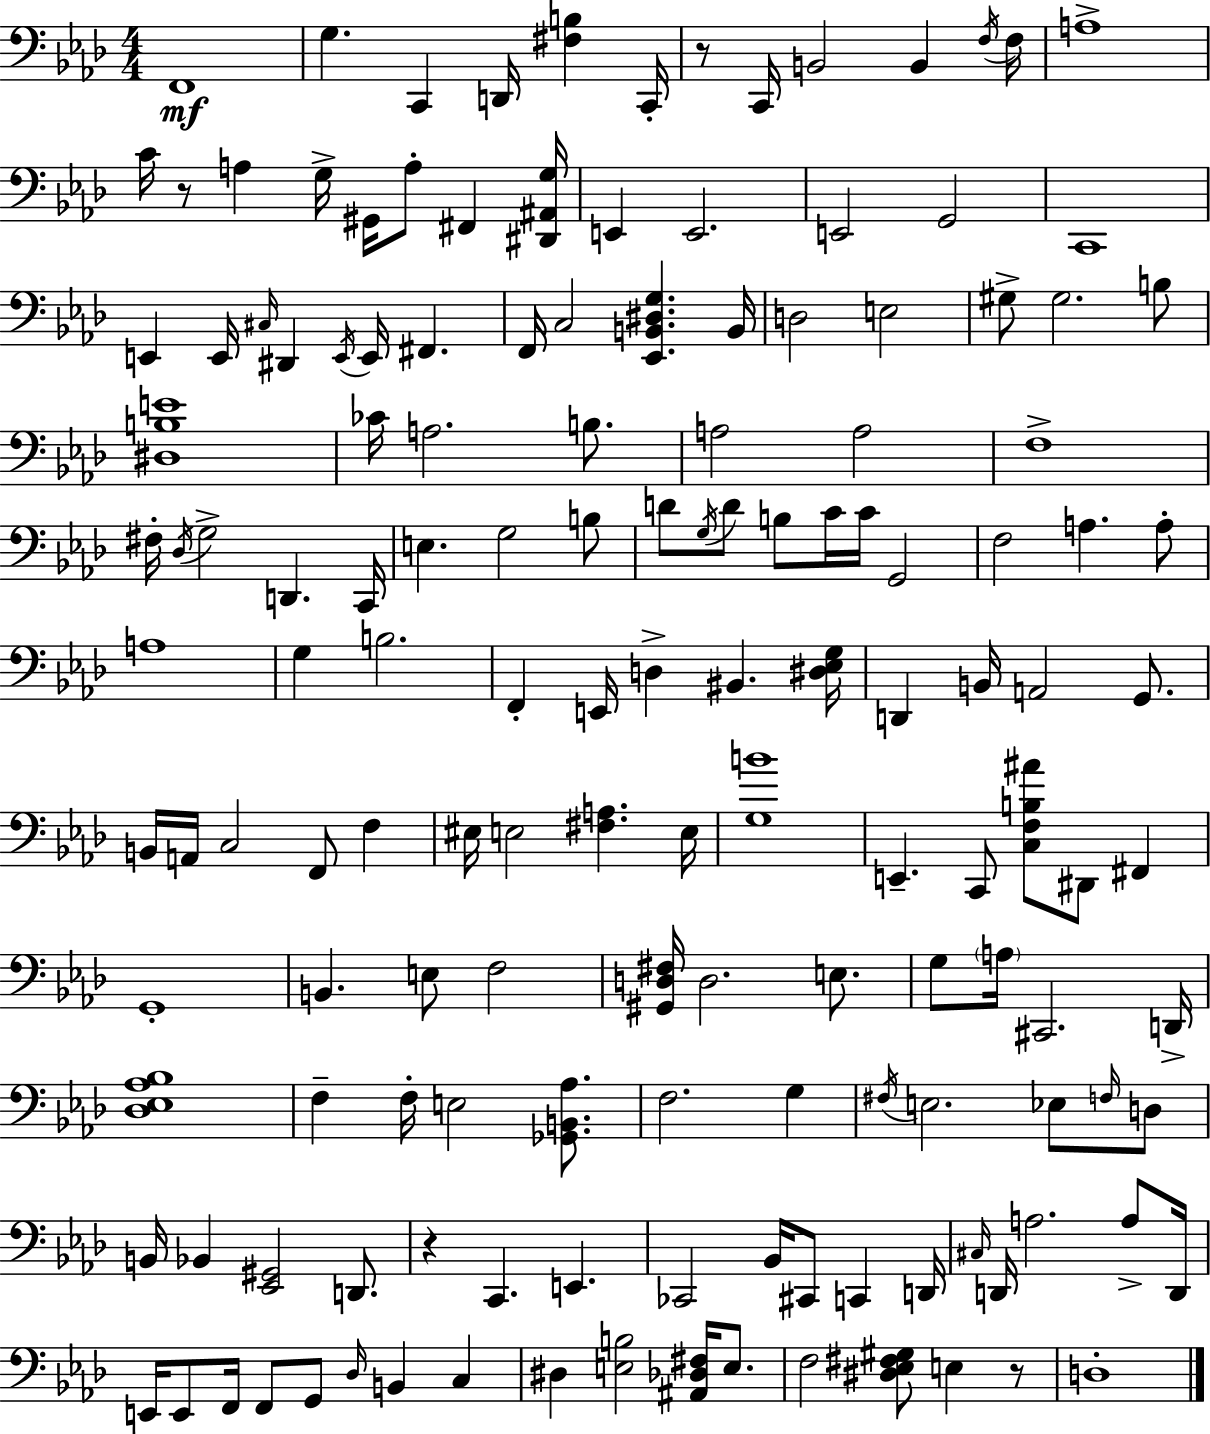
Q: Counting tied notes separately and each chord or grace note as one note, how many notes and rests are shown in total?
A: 151